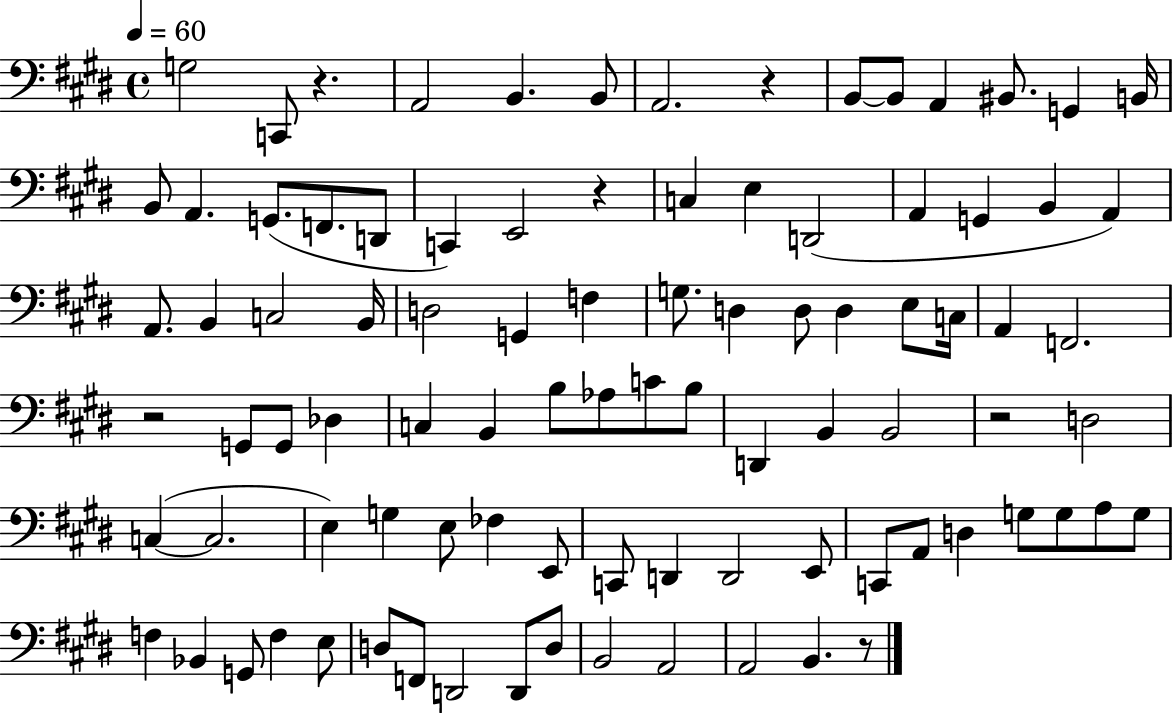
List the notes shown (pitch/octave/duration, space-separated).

G3/h C2/e R/q. A2/h B2/q. B2/e A2/h. R/q B2/e B2/e A2/q B#2/e. G2/q B2/s B2/e A2/q. G2/e. F2/e. D2/e C2/q E2/h R/q C3/q E3/q D2/h A2/q G2/q B2/q A2/q A2/e. B2/q C3/h B2/s D3/h G2/q F3/q G3/e. D3/q D3/e D3/q E3/e C3/s A2/q F2/h. R/h G2/e G2/e Db3/q C3/q B2/q B3/e Ab3/e C4/e B3/e D2/q B2/q B2/h R/h D3/h C3/q C3/h. E3/q G3/q E3/e Fb3/q E2/e C2/e D2/q D2/h E2/e C2/e A2/e D3/q G3/e G3/e A3/e G3/e F3/q Bb2/q G2/e F3/q E3/e D3/e F2/e D2/h D2/e D3/e B2/h A2/h A2/h B2/q. R/e